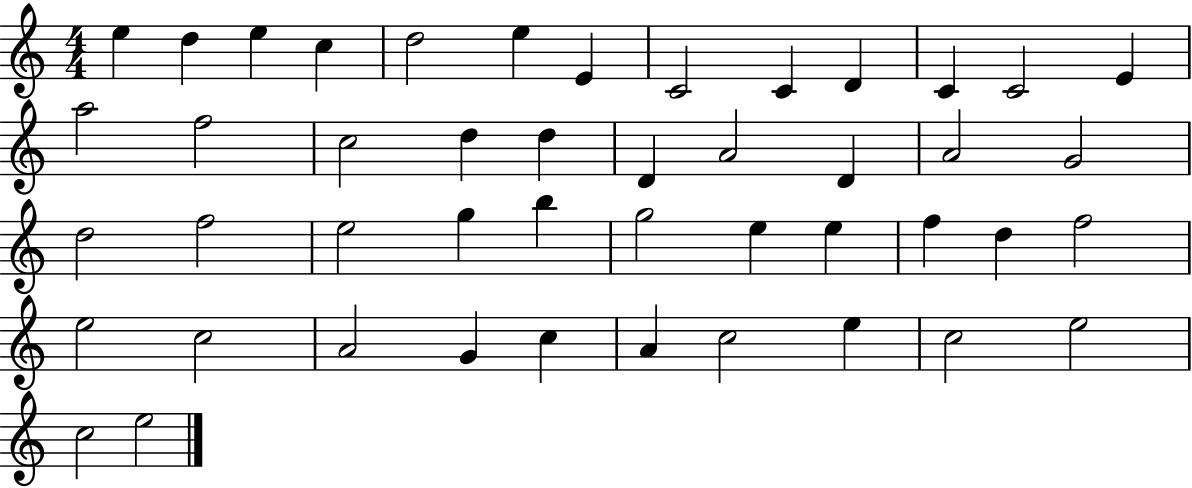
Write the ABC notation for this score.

X:1
T:
M:4/4
L:1/8
K:C
e2 d2 e2 c2 | d4 e2 E2 | C4 C2 D2 | C2 C4 E2 |
a4 f4 | c4 d2 d2 | D2 A4 D2 | A4 G4 |
d4 f4 | e4 g2 b2 | g4 e2 e2 | f2 d2 f4 |
e4 c4 | A4 G2 c2 | A2 c4 e2 | c4 e4 |
c4 e4 |]